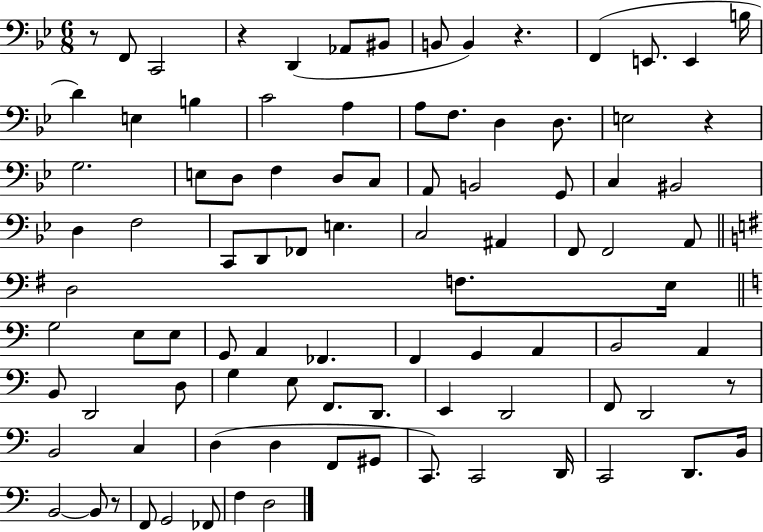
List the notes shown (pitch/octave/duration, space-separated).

R/e F2/e C2/h R/q D2/q Ab2/e B#2/e B2/e B2/q R/q. F2/q E2/e. E2/q B3/s D4/q E3/q B3/q C4/h A3/q A3/e F3/e. D3/q D3/e. E3/h R/q G3/h. E3/e D3/e F3/q D3/e C3/e A2/e B2/h G2/e C3/q B#2/h D3/q F3/h C2/e D2/e Fb2/e E3/q. C3/h A#2/q F2/e F2/h A2/e D3/h F3/e. E3/s G3/h E3/e E3/e G2/e A2/q Fb2/q. F2/q G2/q A2/q B2/h A2/q B2/e D2/h D3/e G3/q E3/e F2/e. D2/e. E2/q D2/h F2/e D2/h R/e B2/h C3/q D3/q D3/q F2/e G#2/e C2/e. C2/h D2/s C2/h D2/e. B2/s B2/h B2/e R/e F2/e G2/h Fb2/e F3/q D3/h